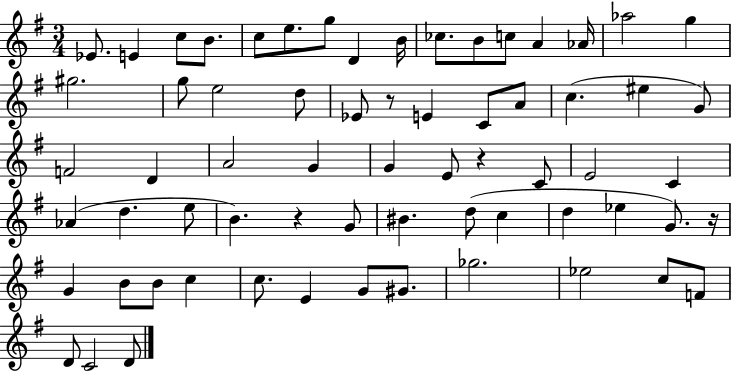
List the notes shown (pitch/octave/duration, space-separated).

Eb4/e. E4/q C5/e B4/e. C5/e E5/e. G5/e D4/q B4/s Cb5/e. B4/e C5/e A4/q Ab4/s Ab5/h G5/q G#5/h. G5/e E5/h D5/e Eb4/e R/e E4/q C4/e A4/e C5/q. E#5/q G4/e F4/h D4/q A4/h G4/q G4/q E4/e R/q C4/e E4/h C4/q Ab4/q D5/q. E5/e B4/q. R/q G4/e B#4/q. D5/e C5/q D5/q Eb5/q G4/e. R/s G4/q B4/e B4/e C5/q C5/e. E4/q G4/e G#4/e. Gb5/h. Eb5/h C5/e F4/e D4/e C4/h D4/e